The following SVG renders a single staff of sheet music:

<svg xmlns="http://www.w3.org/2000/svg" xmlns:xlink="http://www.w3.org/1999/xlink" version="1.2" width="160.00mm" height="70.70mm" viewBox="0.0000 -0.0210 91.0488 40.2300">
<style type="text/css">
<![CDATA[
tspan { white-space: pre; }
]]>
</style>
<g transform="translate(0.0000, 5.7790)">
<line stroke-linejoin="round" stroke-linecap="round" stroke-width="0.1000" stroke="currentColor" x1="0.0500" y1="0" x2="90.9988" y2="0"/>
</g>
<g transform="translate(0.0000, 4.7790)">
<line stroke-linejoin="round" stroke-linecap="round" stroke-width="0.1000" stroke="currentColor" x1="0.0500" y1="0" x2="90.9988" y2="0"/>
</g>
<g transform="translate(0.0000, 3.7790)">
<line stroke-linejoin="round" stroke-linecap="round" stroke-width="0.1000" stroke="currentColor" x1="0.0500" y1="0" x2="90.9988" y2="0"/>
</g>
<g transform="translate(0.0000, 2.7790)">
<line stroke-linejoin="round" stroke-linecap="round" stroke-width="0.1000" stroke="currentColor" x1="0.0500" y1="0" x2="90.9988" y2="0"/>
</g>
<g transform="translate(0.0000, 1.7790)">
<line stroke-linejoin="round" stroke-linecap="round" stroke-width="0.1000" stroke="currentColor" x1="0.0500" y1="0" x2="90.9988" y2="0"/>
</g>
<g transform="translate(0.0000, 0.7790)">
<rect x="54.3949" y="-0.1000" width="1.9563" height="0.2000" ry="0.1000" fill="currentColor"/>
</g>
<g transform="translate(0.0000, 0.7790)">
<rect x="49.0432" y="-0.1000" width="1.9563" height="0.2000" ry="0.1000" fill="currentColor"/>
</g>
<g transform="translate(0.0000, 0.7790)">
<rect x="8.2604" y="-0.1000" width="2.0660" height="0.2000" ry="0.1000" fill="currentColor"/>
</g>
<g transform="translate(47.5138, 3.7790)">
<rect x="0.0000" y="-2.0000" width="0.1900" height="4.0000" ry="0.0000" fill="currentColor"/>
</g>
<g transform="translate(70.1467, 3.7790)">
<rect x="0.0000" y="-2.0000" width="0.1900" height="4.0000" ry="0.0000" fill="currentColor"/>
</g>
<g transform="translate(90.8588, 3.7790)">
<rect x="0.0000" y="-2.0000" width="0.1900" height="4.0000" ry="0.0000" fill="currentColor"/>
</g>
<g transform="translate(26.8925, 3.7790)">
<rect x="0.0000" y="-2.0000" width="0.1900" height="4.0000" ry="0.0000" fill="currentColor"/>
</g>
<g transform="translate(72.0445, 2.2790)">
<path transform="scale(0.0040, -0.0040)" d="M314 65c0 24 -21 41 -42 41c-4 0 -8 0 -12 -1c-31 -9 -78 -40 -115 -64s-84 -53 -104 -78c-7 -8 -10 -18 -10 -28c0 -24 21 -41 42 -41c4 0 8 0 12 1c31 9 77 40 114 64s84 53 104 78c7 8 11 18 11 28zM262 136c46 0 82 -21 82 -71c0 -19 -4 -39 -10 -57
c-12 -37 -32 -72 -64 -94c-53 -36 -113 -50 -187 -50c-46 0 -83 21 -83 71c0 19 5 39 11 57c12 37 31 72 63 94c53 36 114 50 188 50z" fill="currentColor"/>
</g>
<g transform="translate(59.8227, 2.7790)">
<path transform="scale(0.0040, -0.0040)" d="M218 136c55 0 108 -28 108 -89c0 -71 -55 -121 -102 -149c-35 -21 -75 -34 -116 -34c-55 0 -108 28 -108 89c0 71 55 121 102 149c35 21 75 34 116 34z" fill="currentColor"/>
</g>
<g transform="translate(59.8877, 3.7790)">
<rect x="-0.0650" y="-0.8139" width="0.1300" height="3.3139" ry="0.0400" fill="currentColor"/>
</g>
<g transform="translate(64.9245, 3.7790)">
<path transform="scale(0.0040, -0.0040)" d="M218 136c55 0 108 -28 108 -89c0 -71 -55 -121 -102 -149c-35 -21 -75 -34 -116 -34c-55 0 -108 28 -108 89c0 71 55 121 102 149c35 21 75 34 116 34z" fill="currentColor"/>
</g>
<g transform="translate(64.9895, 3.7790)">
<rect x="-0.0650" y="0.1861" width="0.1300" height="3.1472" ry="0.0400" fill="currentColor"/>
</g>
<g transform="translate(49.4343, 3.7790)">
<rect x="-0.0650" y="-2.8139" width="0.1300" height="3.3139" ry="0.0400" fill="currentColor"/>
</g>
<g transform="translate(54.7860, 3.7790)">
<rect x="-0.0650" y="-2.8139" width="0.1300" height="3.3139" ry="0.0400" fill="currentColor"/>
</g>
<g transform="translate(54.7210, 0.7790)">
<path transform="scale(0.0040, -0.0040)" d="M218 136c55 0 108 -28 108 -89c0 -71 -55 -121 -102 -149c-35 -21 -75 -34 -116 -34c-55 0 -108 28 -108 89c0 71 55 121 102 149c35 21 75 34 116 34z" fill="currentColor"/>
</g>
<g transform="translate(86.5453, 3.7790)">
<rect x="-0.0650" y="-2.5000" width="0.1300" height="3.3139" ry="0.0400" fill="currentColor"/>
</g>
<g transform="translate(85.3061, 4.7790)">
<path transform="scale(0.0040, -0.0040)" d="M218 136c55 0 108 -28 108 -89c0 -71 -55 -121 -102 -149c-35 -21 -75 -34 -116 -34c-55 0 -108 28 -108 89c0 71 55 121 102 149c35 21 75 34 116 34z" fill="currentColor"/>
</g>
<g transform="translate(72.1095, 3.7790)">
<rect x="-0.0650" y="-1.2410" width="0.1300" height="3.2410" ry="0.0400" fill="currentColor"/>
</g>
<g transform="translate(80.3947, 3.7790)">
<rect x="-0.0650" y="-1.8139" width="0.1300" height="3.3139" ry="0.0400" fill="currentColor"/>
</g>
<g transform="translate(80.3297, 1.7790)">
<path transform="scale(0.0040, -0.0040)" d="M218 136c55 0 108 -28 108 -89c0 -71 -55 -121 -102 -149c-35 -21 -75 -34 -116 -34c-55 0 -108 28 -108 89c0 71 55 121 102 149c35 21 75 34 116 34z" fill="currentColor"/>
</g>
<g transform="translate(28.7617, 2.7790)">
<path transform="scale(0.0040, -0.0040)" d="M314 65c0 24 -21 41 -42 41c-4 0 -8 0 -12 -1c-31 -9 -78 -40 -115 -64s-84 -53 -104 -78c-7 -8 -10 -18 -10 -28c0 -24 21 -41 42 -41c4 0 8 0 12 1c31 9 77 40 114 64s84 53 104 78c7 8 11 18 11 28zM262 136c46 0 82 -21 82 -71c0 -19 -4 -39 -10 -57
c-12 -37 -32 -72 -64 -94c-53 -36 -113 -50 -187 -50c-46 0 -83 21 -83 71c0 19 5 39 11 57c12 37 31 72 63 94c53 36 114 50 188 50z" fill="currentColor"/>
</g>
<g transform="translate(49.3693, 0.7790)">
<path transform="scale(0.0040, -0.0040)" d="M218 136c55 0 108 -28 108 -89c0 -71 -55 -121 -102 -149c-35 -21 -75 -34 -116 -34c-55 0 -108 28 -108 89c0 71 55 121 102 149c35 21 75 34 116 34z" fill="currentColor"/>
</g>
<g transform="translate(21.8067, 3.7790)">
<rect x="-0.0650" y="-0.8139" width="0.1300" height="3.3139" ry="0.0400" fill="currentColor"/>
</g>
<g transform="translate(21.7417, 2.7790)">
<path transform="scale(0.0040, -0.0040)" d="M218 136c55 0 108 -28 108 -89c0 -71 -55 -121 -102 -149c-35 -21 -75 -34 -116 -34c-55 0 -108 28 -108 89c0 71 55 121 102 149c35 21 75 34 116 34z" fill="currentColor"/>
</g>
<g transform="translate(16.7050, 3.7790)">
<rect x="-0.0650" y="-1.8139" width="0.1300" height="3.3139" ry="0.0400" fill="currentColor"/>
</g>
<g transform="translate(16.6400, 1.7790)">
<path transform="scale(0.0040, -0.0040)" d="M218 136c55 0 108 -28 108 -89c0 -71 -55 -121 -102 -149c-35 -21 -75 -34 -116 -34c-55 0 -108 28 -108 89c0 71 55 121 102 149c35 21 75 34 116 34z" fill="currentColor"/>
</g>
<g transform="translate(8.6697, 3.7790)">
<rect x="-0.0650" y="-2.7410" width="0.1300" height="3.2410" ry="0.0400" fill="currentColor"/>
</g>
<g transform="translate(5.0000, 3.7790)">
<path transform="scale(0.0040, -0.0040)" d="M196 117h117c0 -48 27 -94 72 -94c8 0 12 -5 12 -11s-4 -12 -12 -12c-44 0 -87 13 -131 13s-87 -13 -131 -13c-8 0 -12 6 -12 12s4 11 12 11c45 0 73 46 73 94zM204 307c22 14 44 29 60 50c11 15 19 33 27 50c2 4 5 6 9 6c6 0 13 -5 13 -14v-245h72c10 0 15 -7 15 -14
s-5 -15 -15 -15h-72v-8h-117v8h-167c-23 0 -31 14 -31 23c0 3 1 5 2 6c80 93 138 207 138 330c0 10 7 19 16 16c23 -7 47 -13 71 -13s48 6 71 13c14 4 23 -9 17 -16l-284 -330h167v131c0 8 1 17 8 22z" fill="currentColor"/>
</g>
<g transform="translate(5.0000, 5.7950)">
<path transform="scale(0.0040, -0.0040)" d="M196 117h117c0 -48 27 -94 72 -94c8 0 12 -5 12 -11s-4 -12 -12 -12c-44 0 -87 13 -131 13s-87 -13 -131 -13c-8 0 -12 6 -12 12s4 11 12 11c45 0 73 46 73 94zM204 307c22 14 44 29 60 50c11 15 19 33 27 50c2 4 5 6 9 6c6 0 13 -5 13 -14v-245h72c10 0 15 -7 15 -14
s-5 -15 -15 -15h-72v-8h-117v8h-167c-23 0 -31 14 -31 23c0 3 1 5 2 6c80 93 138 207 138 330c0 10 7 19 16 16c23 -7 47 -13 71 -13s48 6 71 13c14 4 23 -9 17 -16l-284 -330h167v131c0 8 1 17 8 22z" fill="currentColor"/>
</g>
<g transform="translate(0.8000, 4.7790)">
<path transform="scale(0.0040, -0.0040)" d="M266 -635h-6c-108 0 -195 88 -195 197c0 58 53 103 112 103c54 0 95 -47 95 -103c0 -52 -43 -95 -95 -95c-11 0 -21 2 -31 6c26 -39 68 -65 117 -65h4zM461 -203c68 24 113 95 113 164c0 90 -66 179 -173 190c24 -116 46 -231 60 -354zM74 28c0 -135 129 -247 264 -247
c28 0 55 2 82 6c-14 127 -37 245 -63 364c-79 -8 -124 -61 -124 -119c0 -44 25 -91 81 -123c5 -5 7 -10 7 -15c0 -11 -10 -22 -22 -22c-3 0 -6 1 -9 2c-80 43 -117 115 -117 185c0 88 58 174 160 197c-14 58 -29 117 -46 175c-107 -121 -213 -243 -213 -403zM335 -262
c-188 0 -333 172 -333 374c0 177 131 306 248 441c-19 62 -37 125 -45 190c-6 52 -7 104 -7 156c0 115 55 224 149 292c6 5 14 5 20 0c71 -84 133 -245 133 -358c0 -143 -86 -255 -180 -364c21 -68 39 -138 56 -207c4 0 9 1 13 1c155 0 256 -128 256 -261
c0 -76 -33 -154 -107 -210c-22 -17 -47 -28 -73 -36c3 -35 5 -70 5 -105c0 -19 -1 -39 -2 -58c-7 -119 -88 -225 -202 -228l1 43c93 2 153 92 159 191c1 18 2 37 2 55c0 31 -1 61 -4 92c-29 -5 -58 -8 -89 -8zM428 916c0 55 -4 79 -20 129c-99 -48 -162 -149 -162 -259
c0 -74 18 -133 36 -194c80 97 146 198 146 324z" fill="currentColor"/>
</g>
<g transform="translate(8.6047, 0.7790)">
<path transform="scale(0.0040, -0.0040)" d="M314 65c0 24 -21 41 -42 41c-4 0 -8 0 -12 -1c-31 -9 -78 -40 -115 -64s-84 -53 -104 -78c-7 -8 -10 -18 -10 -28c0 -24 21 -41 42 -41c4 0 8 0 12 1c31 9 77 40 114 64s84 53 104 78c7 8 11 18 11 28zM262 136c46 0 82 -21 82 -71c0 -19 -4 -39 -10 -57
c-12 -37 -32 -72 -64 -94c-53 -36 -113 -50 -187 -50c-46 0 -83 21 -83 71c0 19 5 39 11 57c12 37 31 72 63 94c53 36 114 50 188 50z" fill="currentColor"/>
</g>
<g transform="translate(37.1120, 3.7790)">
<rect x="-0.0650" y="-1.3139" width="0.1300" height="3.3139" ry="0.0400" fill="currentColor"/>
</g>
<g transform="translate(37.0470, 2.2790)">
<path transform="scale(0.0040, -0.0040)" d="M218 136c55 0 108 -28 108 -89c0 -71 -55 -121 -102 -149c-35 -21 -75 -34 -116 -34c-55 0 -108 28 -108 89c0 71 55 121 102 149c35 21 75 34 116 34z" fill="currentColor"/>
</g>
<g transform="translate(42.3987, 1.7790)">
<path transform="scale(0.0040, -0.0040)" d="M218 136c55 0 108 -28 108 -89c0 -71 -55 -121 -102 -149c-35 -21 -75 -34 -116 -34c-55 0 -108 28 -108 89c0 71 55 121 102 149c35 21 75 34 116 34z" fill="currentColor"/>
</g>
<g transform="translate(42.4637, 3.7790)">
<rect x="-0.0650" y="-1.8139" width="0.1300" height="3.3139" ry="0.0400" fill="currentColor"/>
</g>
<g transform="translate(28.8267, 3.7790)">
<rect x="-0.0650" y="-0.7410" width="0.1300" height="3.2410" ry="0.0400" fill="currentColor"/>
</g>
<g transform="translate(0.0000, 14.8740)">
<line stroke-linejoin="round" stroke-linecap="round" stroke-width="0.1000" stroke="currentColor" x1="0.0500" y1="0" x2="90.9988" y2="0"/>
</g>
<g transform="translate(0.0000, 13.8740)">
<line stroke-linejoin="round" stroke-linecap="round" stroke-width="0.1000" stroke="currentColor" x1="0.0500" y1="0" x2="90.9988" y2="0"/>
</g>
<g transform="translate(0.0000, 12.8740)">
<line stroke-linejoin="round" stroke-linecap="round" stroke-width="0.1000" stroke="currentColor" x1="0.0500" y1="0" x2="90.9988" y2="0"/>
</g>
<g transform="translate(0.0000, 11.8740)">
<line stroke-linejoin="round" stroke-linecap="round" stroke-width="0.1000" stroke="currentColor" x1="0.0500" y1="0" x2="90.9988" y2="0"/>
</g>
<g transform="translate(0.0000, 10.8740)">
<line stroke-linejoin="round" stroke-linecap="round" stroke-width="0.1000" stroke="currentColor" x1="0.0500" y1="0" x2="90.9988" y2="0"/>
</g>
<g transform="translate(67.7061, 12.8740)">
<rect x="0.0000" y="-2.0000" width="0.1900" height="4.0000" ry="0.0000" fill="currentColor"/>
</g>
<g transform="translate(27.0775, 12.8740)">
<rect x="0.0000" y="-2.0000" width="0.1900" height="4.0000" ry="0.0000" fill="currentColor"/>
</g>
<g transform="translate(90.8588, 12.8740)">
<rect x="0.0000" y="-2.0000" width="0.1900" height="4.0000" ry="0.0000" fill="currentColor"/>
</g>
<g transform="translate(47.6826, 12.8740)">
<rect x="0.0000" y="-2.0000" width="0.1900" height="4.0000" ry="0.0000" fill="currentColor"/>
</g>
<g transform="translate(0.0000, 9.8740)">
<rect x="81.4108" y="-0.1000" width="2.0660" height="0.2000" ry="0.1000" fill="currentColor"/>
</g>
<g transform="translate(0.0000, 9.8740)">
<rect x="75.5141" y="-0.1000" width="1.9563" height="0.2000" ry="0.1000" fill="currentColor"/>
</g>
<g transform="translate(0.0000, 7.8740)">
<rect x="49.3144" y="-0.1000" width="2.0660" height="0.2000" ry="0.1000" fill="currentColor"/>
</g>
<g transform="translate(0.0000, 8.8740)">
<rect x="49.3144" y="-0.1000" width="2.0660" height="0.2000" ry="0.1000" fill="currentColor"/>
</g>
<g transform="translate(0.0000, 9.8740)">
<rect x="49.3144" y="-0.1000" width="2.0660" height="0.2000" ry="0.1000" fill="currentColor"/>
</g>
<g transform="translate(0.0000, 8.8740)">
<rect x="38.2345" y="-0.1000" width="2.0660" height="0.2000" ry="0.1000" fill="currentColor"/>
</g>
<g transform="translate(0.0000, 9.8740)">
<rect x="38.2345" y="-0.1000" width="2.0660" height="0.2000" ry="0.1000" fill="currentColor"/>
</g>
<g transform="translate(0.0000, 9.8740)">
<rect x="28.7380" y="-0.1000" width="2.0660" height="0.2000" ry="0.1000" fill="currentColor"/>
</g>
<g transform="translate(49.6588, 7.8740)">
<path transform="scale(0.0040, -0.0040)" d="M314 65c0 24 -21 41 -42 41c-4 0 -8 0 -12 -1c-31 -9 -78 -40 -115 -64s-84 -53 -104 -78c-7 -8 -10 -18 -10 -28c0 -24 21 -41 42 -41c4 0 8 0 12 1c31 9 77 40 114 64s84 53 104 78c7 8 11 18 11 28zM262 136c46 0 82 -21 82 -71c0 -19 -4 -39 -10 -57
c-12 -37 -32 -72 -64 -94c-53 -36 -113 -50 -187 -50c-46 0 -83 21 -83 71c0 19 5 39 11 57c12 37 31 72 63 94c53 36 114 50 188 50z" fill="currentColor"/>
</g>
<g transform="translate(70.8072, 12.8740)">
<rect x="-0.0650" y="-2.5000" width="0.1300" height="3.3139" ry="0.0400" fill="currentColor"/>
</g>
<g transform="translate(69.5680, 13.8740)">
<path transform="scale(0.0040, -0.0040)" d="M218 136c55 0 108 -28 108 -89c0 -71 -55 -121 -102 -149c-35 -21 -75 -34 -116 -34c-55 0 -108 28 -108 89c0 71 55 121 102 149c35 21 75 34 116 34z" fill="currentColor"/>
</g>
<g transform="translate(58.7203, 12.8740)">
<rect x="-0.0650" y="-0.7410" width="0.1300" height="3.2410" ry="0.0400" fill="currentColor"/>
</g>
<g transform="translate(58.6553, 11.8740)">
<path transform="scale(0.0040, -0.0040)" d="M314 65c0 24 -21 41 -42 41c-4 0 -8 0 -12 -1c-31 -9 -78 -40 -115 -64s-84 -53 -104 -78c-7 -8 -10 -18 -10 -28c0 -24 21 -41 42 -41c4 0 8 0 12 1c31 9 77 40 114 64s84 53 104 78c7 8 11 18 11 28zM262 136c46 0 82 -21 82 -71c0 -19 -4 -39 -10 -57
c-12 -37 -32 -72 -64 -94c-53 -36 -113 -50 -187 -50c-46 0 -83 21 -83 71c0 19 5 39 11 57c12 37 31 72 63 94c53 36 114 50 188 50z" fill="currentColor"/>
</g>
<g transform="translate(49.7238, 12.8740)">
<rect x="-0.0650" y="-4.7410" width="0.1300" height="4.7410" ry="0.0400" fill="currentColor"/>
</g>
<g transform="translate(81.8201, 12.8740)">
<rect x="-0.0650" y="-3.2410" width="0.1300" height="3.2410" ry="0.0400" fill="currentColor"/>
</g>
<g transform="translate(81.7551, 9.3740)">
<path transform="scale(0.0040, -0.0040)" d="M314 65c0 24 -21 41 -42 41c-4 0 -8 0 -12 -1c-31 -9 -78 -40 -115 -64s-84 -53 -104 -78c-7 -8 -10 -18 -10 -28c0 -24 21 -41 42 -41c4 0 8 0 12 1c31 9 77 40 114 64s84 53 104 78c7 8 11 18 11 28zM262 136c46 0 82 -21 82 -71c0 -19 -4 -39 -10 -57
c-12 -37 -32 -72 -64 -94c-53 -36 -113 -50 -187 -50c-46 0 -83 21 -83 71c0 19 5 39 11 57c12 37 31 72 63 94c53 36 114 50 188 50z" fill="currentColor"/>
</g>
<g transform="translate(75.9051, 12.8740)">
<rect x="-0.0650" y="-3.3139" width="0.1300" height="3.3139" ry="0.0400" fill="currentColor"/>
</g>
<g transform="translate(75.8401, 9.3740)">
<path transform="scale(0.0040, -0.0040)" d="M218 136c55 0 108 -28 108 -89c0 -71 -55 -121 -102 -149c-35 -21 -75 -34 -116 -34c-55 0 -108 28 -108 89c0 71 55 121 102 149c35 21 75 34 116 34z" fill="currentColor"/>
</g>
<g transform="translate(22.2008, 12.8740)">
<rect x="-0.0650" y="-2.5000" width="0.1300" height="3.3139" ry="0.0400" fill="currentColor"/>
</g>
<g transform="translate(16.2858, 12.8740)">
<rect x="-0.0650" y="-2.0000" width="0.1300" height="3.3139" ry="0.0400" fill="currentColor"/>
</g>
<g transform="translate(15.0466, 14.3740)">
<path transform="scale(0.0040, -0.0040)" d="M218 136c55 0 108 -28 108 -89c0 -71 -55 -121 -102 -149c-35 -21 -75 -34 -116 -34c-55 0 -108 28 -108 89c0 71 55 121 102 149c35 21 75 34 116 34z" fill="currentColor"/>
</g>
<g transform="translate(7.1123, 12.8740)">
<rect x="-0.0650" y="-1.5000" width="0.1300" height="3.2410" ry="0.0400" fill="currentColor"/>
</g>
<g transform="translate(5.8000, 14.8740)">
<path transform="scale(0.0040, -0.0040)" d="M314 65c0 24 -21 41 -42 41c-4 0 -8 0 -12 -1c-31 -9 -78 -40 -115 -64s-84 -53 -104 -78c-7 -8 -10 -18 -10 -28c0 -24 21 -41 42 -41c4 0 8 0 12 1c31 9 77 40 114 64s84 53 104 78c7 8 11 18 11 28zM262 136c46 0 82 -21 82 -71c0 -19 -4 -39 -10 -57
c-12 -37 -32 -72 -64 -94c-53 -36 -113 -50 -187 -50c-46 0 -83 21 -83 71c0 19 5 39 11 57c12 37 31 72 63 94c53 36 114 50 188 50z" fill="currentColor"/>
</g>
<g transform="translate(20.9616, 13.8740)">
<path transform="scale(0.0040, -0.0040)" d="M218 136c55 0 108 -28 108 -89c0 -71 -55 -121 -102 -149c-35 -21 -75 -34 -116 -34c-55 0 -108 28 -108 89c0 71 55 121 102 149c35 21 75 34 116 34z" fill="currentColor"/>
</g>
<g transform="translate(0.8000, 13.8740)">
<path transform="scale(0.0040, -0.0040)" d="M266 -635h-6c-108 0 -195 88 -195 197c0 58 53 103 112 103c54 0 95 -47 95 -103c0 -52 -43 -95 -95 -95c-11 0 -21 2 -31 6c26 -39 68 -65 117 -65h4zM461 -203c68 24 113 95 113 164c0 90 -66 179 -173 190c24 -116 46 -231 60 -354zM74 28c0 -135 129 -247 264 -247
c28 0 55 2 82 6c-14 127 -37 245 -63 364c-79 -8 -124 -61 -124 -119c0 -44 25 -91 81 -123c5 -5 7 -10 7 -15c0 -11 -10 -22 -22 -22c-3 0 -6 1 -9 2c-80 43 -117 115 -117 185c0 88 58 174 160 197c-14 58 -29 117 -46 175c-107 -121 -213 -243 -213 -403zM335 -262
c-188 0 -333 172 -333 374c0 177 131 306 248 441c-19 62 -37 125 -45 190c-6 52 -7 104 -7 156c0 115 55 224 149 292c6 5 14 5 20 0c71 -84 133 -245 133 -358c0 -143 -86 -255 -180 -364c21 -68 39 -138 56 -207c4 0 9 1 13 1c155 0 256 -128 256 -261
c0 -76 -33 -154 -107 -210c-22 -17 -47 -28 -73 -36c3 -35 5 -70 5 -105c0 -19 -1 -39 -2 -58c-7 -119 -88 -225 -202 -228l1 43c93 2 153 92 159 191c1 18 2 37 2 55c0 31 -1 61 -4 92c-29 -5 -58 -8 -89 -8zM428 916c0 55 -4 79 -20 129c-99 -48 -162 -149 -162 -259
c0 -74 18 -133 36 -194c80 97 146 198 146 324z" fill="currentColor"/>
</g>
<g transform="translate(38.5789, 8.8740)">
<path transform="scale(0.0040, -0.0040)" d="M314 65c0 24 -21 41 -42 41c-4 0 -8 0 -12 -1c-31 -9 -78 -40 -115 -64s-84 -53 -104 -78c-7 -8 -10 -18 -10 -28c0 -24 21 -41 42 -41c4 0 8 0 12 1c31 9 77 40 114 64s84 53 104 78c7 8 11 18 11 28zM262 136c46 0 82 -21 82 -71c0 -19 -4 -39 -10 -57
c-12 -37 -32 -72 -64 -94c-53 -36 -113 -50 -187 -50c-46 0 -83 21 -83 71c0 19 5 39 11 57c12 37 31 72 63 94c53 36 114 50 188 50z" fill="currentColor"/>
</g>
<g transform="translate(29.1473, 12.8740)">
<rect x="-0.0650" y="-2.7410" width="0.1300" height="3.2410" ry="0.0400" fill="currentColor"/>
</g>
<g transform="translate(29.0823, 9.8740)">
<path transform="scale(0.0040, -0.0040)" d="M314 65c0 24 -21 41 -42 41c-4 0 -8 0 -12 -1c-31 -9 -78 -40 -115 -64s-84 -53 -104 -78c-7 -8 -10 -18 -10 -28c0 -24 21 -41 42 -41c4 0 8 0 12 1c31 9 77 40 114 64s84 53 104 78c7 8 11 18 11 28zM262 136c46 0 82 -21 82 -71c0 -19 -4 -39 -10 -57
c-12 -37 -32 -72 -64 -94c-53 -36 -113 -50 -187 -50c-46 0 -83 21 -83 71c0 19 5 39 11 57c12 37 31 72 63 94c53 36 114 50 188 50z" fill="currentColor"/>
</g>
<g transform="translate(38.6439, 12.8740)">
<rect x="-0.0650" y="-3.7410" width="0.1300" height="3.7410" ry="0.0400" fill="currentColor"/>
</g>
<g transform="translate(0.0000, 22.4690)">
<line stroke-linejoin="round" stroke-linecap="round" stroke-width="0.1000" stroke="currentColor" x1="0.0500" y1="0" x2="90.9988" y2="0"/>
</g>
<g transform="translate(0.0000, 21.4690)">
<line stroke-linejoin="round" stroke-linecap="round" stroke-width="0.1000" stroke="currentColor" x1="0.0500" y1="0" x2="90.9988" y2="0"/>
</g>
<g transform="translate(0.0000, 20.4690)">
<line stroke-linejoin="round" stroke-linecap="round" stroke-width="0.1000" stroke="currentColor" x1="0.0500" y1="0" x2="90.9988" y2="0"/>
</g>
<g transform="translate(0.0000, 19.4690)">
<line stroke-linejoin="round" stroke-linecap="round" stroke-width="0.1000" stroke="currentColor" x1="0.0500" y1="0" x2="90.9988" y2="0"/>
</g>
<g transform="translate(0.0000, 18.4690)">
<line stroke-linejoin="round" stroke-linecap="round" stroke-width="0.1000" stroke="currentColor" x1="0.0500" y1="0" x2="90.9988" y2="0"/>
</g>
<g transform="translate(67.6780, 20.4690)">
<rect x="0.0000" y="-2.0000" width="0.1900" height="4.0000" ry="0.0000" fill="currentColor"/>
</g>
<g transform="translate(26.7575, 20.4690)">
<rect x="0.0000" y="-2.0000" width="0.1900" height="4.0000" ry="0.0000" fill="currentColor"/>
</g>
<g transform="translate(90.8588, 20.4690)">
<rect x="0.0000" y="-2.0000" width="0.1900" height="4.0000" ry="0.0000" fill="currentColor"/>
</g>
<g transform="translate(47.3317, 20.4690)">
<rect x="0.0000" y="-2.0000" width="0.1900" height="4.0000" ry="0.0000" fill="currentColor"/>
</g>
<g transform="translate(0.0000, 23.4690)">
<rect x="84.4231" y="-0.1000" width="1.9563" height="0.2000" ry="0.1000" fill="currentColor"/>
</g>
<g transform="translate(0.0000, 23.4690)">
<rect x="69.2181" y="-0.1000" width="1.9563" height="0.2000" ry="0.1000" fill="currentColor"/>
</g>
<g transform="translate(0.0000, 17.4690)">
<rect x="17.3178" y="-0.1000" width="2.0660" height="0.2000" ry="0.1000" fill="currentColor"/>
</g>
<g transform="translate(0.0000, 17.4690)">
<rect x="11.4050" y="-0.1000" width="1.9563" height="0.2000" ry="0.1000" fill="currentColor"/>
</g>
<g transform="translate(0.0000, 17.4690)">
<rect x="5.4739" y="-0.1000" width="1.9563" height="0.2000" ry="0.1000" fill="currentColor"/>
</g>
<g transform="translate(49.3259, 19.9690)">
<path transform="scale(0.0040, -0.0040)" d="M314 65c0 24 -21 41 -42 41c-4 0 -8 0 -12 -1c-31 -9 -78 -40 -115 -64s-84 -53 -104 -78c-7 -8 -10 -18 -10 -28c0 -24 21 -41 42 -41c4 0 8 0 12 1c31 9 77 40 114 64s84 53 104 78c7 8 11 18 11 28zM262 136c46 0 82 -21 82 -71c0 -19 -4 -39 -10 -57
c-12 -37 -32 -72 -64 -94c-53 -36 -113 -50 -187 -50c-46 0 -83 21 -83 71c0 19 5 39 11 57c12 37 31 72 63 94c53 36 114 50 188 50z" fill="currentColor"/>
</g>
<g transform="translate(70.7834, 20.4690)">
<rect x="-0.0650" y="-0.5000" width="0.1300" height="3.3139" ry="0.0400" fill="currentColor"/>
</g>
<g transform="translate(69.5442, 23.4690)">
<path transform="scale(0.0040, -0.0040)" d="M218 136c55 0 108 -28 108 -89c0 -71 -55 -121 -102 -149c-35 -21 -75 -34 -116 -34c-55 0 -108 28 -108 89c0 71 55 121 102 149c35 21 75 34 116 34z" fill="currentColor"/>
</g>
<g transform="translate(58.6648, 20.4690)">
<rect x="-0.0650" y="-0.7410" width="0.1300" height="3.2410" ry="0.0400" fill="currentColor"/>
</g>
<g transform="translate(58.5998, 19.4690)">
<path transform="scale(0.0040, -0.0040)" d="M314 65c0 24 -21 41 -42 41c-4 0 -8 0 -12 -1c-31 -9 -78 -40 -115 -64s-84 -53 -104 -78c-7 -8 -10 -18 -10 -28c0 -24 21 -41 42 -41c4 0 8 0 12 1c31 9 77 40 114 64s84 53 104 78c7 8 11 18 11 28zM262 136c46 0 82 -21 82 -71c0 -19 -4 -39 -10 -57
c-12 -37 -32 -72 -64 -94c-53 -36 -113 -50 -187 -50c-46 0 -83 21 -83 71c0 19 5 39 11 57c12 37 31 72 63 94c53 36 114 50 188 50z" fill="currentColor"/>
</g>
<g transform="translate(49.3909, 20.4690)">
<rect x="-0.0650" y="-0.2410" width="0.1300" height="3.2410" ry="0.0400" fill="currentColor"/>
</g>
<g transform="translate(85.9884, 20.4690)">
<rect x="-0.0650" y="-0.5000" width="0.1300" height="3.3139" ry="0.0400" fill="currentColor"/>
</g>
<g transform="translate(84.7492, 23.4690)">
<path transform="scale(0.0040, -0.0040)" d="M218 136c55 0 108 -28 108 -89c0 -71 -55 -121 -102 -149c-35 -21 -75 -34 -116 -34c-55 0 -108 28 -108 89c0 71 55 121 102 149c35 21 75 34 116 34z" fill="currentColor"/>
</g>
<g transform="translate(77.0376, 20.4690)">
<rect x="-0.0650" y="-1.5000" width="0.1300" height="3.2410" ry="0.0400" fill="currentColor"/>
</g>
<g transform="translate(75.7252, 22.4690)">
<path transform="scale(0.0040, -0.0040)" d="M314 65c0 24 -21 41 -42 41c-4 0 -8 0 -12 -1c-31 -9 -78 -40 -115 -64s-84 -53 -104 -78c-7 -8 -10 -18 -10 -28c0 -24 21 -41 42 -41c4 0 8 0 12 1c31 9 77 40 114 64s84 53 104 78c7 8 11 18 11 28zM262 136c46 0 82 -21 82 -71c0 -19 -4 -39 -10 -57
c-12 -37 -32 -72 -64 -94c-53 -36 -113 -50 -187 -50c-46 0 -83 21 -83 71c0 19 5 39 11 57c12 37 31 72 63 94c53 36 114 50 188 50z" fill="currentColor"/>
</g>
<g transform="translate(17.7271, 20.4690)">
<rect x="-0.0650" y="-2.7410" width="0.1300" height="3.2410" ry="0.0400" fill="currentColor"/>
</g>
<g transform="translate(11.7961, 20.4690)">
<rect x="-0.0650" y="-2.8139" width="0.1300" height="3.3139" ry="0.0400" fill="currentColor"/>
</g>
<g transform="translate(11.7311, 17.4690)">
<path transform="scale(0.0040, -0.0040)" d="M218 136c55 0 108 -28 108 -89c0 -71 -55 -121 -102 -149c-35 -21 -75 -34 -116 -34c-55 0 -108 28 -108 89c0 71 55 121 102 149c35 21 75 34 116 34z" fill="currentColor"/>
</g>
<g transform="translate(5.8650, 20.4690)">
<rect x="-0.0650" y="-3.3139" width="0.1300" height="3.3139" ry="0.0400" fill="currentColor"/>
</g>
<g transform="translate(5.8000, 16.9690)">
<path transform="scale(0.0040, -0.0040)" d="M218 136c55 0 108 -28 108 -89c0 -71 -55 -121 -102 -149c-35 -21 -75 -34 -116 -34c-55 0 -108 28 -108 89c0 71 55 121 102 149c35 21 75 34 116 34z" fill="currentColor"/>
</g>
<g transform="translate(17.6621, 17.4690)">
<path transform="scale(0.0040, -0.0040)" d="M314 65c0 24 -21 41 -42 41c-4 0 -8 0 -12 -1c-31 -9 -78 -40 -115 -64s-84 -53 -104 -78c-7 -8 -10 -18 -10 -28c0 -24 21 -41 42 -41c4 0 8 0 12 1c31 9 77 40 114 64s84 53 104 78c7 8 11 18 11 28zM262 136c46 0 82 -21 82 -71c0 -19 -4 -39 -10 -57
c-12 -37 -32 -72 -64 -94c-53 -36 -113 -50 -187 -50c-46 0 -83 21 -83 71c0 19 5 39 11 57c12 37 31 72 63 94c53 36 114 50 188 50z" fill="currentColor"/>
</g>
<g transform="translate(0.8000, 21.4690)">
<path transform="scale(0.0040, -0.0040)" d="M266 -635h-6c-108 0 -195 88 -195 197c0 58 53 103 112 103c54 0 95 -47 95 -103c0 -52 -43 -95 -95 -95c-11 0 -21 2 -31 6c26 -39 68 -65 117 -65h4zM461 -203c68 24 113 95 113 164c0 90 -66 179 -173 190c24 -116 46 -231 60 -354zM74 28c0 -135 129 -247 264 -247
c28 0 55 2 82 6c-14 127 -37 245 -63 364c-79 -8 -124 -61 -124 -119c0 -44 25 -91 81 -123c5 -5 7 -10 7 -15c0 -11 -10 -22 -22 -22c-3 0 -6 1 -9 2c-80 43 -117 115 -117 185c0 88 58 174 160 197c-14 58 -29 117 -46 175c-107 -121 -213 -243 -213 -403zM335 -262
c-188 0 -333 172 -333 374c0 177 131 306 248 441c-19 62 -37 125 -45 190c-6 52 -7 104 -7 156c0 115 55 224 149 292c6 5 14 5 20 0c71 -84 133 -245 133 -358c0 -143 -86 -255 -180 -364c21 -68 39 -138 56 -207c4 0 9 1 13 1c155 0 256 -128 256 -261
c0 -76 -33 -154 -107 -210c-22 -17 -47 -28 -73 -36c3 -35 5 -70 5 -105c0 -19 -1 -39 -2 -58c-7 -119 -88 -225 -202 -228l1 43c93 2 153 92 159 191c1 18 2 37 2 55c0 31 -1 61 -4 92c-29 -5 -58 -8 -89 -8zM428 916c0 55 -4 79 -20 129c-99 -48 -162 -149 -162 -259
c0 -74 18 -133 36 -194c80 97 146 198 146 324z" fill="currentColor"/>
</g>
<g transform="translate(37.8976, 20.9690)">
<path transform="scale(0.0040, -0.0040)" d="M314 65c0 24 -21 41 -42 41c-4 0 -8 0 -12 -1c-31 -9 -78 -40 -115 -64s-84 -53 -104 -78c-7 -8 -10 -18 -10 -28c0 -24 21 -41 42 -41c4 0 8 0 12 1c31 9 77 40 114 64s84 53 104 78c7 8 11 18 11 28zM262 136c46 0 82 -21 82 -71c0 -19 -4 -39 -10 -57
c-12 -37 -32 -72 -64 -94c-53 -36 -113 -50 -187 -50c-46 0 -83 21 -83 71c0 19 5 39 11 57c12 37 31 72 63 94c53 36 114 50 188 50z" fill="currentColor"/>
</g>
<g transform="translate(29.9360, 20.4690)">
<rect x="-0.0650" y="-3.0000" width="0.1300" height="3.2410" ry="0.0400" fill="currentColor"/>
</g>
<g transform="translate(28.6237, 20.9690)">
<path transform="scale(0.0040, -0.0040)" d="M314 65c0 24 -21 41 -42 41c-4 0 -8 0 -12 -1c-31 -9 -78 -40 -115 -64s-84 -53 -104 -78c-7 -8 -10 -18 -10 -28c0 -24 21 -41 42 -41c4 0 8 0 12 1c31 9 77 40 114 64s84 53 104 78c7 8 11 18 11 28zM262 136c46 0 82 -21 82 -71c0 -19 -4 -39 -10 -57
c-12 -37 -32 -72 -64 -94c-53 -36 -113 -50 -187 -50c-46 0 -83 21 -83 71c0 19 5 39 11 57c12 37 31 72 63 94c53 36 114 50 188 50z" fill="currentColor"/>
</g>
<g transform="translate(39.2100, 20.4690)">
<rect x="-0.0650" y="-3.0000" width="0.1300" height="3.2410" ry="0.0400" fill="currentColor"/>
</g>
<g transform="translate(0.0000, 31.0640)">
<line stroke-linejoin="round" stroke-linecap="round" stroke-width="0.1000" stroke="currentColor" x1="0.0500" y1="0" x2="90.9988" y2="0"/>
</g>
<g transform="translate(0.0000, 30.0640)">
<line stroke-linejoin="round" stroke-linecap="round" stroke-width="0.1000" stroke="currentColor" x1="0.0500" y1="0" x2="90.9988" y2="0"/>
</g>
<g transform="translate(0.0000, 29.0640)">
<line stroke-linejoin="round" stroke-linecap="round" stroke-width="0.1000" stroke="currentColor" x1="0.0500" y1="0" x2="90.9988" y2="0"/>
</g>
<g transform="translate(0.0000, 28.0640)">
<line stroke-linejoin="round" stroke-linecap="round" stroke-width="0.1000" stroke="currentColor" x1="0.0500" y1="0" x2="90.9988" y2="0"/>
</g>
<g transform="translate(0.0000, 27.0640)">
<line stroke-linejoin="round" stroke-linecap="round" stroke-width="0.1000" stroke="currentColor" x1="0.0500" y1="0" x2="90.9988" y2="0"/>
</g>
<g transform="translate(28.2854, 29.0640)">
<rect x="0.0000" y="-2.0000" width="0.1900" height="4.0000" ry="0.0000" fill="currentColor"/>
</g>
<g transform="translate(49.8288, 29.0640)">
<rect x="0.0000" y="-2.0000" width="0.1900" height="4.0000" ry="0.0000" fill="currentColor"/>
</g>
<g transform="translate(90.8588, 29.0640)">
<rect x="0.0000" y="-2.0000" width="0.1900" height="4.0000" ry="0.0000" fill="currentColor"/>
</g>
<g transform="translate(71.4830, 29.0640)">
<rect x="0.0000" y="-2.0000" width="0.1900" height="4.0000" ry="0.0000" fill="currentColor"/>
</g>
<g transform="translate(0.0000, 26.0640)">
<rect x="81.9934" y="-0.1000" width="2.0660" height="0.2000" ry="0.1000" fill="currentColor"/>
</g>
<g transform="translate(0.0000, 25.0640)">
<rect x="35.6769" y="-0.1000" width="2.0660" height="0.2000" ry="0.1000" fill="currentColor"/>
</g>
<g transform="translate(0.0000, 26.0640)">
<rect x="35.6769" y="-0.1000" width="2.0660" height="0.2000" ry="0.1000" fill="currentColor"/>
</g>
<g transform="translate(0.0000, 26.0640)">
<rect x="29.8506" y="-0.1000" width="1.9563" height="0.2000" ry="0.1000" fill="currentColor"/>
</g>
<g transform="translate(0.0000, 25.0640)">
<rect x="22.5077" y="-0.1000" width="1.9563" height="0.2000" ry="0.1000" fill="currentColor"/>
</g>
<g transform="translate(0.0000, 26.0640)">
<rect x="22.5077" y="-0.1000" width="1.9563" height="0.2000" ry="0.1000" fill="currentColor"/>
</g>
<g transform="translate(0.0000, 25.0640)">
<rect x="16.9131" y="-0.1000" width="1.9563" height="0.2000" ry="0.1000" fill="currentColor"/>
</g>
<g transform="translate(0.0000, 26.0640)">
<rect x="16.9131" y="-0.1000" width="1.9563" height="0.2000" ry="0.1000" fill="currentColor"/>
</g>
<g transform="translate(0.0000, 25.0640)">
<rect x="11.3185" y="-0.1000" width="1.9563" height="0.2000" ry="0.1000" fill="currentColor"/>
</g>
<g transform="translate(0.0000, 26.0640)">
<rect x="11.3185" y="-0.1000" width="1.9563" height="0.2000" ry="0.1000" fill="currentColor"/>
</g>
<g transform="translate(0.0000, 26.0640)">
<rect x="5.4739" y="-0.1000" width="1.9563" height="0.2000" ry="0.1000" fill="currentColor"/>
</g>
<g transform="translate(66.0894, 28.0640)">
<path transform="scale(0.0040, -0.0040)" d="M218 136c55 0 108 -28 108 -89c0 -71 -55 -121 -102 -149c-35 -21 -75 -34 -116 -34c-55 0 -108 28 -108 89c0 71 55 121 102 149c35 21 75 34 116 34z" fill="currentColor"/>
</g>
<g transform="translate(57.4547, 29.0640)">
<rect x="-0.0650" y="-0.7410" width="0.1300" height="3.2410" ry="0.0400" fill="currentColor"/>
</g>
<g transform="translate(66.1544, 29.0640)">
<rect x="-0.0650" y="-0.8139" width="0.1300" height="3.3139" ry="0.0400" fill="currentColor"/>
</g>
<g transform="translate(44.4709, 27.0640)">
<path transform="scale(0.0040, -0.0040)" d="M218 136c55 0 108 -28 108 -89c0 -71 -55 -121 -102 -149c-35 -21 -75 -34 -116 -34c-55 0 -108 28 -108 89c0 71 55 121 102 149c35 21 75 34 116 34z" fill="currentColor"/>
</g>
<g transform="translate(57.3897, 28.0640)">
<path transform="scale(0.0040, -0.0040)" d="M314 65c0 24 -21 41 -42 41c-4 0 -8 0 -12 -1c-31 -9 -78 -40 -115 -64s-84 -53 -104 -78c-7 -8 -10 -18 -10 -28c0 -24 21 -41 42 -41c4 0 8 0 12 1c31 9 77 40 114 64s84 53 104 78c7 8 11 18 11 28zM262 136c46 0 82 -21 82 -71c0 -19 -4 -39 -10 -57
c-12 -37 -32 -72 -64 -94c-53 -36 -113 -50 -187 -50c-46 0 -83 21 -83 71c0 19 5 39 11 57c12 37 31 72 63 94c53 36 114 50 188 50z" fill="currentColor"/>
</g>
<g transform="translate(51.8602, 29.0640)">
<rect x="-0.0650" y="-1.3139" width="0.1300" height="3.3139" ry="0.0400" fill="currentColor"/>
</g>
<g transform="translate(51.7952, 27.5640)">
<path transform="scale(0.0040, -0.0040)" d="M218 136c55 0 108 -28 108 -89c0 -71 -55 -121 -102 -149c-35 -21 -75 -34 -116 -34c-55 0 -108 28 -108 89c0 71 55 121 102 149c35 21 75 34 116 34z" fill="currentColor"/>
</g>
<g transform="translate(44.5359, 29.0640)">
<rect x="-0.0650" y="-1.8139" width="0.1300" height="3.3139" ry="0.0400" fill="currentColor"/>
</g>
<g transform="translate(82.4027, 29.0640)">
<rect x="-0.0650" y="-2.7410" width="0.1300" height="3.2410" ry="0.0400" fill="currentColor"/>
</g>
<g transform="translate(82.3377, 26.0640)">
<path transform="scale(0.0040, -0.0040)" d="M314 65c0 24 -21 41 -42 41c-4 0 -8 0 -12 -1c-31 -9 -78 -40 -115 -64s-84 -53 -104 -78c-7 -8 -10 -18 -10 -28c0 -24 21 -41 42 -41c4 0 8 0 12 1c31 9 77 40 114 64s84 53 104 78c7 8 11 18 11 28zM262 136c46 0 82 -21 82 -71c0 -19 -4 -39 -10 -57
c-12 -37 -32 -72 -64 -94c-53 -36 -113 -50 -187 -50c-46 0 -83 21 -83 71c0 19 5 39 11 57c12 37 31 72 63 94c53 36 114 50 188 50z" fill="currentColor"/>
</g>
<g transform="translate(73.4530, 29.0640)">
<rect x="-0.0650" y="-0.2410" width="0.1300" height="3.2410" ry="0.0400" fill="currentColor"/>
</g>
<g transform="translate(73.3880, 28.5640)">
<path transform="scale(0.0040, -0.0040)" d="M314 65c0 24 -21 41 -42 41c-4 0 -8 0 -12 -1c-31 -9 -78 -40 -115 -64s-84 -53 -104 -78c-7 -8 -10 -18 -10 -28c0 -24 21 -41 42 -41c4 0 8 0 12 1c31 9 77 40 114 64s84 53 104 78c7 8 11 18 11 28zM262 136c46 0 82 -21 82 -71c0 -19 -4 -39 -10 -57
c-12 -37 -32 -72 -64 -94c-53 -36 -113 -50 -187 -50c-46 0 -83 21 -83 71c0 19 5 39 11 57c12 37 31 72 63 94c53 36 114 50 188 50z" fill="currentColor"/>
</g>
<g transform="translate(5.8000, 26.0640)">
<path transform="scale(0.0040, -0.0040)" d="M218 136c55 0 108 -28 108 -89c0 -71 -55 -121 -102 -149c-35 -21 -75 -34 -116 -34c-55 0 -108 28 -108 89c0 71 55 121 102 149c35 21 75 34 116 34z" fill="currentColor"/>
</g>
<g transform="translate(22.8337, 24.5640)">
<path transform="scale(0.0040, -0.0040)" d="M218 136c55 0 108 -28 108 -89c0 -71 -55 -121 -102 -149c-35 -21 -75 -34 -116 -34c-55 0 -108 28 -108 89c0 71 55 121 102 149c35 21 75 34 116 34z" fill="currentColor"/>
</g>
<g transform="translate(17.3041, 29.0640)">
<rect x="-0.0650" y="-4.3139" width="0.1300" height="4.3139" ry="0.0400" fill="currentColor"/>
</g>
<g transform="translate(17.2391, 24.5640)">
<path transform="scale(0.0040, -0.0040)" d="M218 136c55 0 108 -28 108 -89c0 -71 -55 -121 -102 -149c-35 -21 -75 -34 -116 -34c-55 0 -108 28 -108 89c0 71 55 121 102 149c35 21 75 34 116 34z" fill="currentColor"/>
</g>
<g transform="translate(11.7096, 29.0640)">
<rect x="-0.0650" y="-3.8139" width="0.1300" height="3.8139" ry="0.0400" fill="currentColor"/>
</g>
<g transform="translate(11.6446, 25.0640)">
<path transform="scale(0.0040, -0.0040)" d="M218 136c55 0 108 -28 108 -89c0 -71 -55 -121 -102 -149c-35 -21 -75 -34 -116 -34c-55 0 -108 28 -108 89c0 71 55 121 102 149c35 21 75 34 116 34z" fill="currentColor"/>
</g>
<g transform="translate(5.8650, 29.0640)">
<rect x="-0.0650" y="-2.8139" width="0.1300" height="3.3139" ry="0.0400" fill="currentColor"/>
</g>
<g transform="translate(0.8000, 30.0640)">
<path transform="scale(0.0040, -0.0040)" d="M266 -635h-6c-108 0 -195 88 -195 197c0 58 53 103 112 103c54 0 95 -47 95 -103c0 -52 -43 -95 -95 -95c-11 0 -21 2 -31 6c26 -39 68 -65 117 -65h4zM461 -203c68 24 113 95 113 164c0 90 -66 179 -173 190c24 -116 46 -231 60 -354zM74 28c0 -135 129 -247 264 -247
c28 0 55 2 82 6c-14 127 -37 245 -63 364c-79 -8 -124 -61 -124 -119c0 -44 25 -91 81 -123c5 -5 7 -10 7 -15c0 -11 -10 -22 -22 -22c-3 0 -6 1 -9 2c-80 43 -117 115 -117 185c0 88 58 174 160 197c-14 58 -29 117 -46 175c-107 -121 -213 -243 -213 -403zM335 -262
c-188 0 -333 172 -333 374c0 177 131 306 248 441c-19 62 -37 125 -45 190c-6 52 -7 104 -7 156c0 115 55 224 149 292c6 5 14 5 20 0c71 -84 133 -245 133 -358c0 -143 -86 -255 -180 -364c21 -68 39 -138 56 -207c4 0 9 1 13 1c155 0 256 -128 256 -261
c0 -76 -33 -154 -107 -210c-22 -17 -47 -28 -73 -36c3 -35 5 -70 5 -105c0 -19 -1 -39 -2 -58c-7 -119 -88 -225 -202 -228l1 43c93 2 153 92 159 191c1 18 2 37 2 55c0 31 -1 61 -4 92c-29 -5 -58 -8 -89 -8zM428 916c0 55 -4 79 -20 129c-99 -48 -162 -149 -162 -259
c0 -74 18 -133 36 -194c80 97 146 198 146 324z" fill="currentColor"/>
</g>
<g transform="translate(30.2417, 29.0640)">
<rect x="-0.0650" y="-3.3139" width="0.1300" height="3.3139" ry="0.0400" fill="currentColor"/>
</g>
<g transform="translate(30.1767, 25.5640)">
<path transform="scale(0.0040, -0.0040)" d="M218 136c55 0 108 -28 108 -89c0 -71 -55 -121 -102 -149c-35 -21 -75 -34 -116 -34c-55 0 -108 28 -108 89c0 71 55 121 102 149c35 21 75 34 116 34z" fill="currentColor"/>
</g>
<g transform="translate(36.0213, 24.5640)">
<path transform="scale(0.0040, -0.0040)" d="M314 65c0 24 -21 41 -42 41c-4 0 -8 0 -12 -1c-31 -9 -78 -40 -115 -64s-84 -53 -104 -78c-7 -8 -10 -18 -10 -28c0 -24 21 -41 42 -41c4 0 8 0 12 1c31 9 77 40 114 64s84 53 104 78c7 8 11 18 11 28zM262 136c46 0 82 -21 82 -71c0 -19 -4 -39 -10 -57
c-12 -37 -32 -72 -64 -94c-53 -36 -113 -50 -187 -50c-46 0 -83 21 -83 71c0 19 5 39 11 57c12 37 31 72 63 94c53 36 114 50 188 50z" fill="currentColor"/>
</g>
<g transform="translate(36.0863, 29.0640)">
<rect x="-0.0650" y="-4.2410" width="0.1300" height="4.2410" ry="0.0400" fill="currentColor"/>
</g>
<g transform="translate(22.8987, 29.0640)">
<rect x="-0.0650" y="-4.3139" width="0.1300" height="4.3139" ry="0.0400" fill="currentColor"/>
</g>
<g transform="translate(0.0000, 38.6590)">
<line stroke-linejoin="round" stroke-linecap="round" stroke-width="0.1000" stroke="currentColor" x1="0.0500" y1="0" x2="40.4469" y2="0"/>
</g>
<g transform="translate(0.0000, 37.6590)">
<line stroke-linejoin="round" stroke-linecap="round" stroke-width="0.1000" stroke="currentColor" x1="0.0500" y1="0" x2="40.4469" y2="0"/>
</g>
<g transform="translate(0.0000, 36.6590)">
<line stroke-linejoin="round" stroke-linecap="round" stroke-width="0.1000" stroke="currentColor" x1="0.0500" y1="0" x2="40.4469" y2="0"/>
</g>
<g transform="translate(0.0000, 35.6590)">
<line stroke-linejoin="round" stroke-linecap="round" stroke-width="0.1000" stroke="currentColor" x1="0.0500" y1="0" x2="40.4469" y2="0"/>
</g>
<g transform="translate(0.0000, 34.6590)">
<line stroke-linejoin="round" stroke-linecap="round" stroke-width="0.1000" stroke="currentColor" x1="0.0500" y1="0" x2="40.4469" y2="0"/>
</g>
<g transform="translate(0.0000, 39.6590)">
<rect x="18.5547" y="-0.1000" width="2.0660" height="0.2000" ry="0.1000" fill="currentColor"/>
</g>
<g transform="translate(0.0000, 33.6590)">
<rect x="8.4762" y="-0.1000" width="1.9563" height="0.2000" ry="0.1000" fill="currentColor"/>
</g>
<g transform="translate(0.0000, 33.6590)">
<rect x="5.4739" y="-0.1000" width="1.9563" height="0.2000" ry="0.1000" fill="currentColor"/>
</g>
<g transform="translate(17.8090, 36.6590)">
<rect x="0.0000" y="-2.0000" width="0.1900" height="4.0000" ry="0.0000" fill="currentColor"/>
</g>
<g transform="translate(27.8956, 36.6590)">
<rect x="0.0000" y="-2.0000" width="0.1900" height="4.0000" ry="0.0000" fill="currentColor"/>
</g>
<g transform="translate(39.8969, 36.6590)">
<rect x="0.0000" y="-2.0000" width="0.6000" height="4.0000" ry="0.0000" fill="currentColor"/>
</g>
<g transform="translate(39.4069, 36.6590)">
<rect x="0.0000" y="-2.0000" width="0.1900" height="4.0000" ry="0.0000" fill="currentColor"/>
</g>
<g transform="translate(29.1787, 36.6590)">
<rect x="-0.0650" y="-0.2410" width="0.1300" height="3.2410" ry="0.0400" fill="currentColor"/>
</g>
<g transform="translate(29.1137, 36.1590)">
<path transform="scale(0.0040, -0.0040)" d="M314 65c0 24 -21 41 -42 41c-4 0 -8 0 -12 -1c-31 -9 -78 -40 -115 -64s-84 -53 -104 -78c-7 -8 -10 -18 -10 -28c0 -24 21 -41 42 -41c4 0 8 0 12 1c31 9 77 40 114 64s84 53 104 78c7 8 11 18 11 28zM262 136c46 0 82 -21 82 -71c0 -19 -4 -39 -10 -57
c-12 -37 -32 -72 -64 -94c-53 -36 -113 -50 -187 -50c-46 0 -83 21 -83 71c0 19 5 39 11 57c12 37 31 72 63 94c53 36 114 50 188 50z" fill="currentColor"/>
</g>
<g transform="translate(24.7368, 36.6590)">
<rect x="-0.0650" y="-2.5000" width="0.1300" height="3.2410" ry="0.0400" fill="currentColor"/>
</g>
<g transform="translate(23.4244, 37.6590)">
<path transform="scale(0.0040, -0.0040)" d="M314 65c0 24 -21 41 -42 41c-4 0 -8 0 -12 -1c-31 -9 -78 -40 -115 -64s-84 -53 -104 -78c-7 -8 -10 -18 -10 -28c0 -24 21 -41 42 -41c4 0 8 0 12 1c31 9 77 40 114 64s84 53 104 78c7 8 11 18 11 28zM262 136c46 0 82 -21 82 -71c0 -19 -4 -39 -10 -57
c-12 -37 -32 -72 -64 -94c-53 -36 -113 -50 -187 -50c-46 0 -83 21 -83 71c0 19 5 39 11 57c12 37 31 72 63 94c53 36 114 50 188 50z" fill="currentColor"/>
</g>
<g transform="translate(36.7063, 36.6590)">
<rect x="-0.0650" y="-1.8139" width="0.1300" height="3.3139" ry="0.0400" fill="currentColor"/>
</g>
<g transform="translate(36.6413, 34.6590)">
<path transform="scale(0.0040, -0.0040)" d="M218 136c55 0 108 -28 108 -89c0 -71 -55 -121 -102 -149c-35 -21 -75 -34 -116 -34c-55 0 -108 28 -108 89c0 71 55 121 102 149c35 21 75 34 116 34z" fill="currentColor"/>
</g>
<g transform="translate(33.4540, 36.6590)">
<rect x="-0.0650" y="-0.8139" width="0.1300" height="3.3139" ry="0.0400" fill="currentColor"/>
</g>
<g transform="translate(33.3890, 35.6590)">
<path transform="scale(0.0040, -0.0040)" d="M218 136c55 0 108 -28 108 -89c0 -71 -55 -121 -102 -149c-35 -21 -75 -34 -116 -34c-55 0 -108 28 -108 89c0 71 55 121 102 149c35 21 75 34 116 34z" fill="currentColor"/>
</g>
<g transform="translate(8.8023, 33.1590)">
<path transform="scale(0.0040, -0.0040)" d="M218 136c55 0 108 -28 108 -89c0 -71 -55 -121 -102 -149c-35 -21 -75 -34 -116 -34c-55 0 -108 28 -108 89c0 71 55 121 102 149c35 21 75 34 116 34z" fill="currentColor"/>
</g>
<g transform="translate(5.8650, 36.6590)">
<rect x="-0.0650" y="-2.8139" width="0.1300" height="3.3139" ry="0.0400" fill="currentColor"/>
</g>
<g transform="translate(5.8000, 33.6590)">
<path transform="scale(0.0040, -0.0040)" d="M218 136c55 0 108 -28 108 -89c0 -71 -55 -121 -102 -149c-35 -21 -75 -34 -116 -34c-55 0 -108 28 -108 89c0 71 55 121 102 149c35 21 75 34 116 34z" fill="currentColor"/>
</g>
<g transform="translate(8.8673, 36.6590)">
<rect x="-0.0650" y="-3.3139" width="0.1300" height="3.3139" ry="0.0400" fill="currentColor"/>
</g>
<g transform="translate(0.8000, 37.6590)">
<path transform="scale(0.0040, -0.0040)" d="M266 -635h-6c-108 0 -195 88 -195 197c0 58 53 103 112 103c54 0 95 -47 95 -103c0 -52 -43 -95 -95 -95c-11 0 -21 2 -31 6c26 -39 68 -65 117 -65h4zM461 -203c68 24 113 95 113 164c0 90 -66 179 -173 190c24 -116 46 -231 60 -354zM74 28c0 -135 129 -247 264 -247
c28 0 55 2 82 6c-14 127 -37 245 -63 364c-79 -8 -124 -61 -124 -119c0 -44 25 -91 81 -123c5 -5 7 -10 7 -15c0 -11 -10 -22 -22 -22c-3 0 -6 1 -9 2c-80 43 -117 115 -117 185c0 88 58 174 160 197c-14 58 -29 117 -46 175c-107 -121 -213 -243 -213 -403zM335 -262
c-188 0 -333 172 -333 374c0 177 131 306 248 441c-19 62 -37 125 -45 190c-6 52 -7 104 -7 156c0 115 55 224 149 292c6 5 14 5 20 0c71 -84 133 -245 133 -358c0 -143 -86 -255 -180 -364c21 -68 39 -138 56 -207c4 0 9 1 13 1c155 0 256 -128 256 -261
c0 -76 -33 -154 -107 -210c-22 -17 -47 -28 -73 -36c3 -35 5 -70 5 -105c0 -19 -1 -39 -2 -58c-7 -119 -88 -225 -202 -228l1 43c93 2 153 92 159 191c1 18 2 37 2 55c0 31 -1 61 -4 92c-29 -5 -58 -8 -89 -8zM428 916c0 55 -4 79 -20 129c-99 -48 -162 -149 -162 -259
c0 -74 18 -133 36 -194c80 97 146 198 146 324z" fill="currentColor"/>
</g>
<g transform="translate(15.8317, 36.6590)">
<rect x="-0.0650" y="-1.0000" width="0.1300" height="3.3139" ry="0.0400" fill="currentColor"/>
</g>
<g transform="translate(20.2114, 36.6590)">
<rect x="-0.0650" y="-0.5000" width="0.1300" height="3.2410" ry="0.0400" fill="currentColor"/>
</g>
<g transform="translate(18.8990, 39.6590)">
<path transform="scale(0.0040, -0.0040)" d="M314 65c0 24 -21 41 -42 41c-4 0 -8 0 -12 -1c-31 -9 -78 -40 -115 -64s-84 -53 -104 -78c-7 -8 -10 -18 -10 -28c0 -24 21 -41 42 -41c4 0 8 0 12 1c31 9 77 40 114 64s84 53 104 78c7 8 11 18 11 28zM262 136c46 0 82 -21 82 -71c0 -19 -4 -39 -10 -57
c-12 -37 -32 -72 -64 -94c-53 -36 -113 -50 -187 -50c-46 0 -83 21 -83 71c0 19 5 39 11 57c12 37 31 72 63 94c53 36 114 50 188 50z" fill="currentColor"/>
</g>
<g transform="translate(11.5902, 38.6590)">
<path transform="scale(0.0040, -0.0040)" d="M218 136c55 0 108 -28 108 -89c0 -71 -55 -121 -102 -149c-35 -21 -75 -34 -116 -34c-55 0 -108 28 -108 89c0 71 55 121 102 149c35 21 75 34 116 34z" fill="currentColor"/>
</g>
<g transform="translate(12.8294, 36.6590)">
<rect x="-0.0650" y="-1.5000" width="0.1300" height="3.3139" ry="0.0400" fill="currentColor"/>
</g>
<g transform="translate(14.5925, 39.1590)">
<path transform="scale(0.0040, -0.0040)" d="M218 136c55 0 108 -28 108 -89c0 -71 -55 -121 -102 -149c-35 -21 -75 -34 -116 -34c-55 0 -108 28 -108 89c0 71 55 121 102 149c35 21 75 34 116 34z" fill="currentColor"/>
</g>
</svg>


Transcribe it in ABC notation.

X:1
T:
M:4/4
L:1/8
K:C
a4 f2 d2 | d4 e2 f2 | a2 a2 d2 B2 | e4 f2 G2 |
E4 F2 G2 | a4 c'4 | e'4 d4 | G2 b2 b4 |
b2 a2 a4 | A4 A4 | c4 d4 | C2 E4 C2 |
a2 c'2 d'2 d'2 | b2 d'4 f2 | e2 d4 d2 | c4 a4 |
a2 b2 E2 D2 | C4 G4 | c4 d2 f2 |]